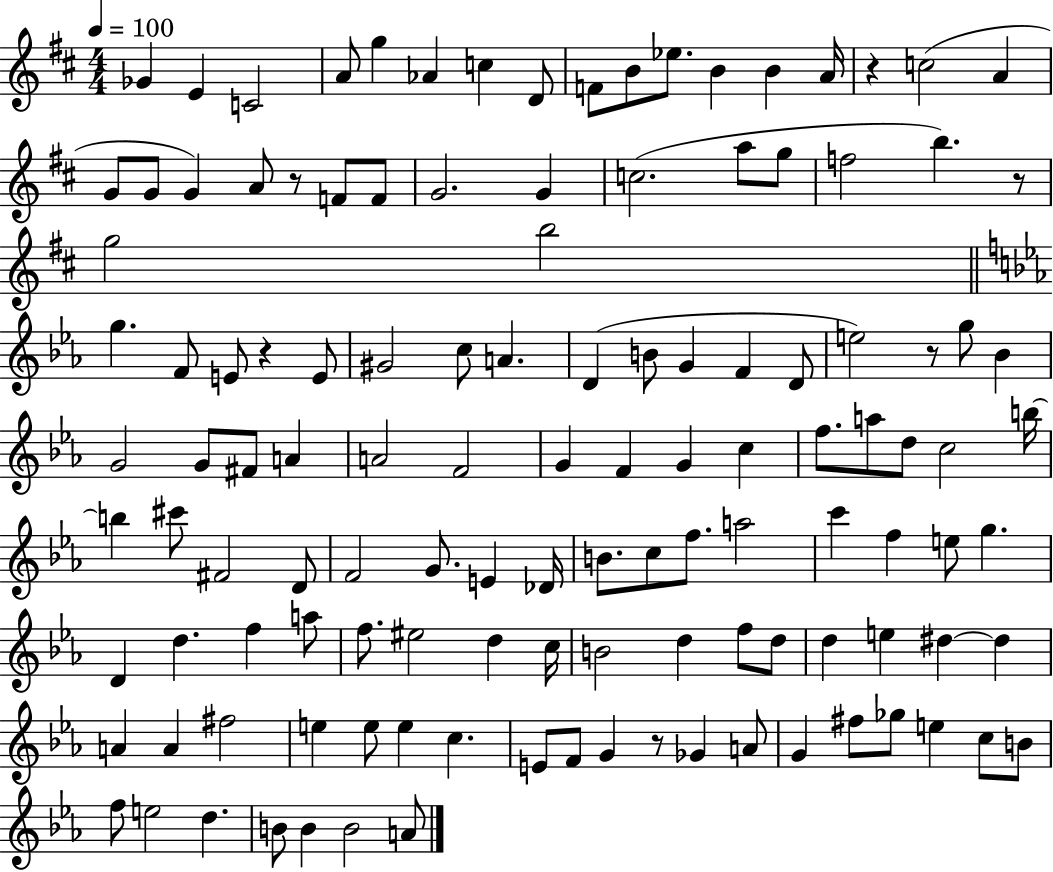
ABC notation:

X:1
T:
M:4/4
L:1/8
Q:1/4=100
K:D
_G2 E2 =C4 | A g2 _A2 =c2 D | =F B _e3/2 B2 B2 A/2 | z2 (=c4 A2 |
G G G2) A z =F =F | G6 G2 | (=c6 a g | =f4 b3) z |
g4 b4 ||
K:Eb
g3 F =E z2 =E | ^G4 c =A3 | (D2 =B G2 F2 D | =e4) z g B2 |
G4 G ^F =A2 | =A4 F4 | G2 F2 G2 c2 | f3/2 =a d c4 =b/2- |
=b2 ^c' ^F4 D | F4 G3/2 =E2 _D/2 | =B3/2 c f3/2 =a4 | c'2 f2 =e g3 |
D2 d3 f2 =a | f3/2 ^e4 d2 c/2 | =B4 d2 f d | d2 =e2 ^d2- ^d2 |
=A2 =A2 ^f4 | =e2 =e =e2 c3 | =E F G2 z _G2 =A | G2 ^f _g =e2 c =B |
f =e4 d3 | =B =B2 =B4 =A |]